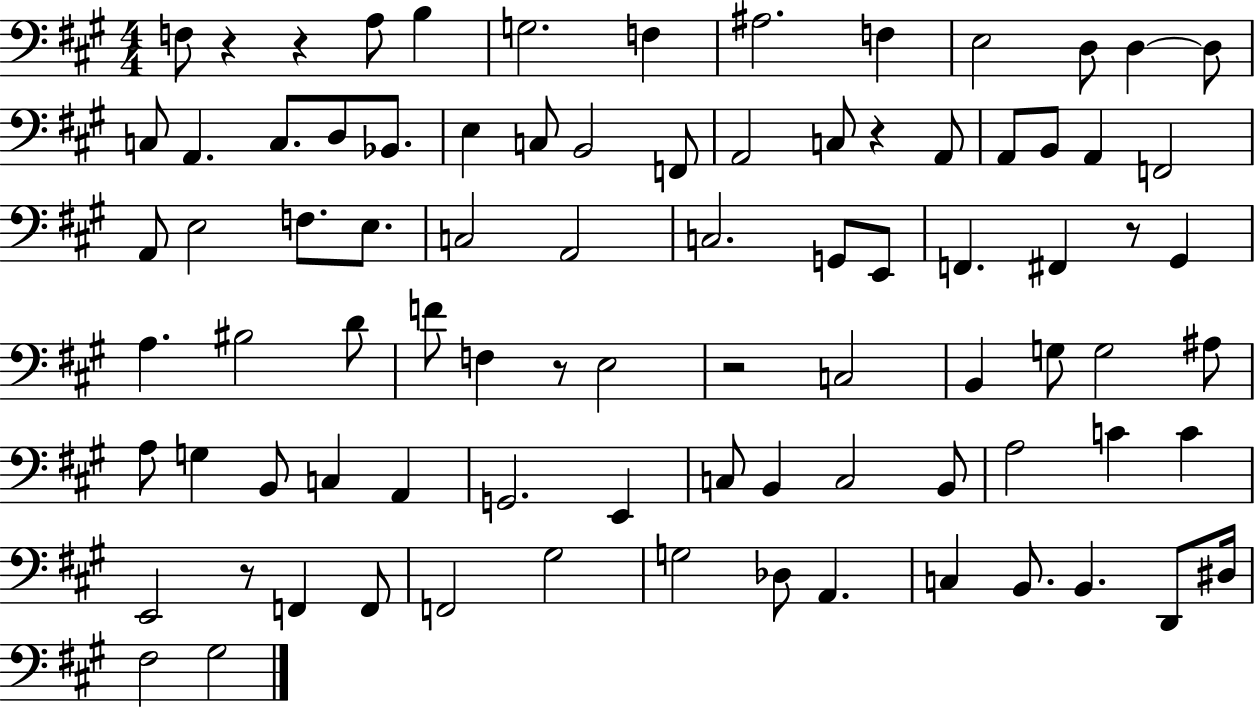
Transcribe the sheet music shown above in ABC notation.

X:1
T:
M:4/4
L:1/8
K:A clef=bass
=F, z2 z2 A, B,2 | =G,6 =F,2 | ^A,6 =F,2 | E,4 D, D,2- D, |
=C, A,,3 =C,3/2 D, _B,,3/2 | E,2 =C, B,,4 =F,, | A,,4 =C, z2 A,, | A,, B,, A,,2 =F,,4 |
A,, E,4 =F,3/2 E,3/2 | =C,4 A,,4 | =C,6 =G,, E,, | =F,,3 ^F,,2 z G,,2 |
A,3 ^B,4 D | =F =F,2 z E,4 | z4 =C,4 | B,,2 =G, =G,4 ^A, |
A, =G,2 B,, =C,2 A,,2 | =G,,6 E,,2 | =C, B,,2 =C,4 B,, | A,4 =C2 =C2 |
E,,4 z =F,,2 =F,, | =F,,4 G,4 | =G,4 _D, A,,3 | =C,2 B,,3/2 B,,3 D,, ^D,/2 |
F,4 G,4 |]